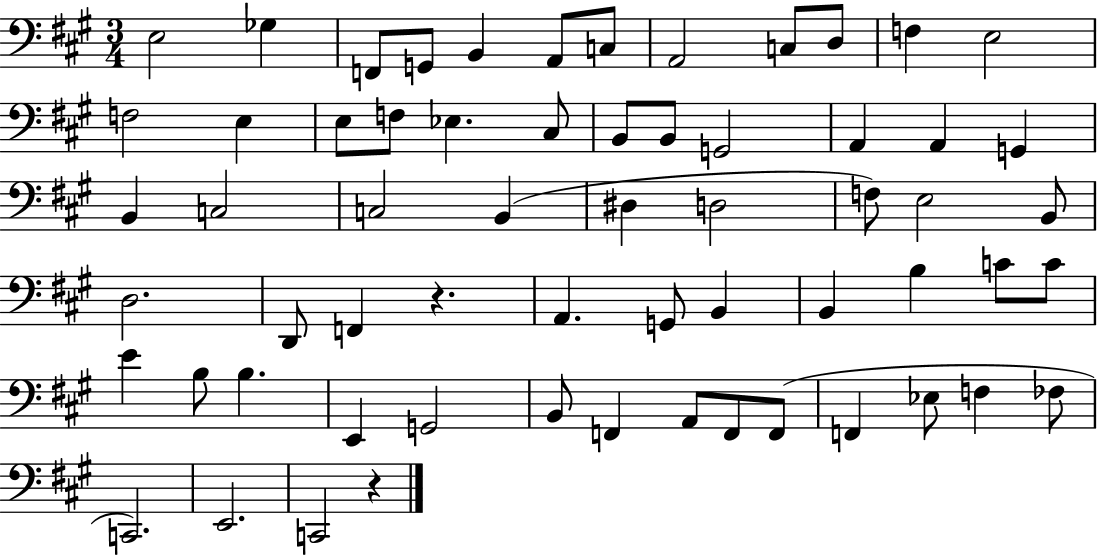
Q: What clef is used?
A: bass